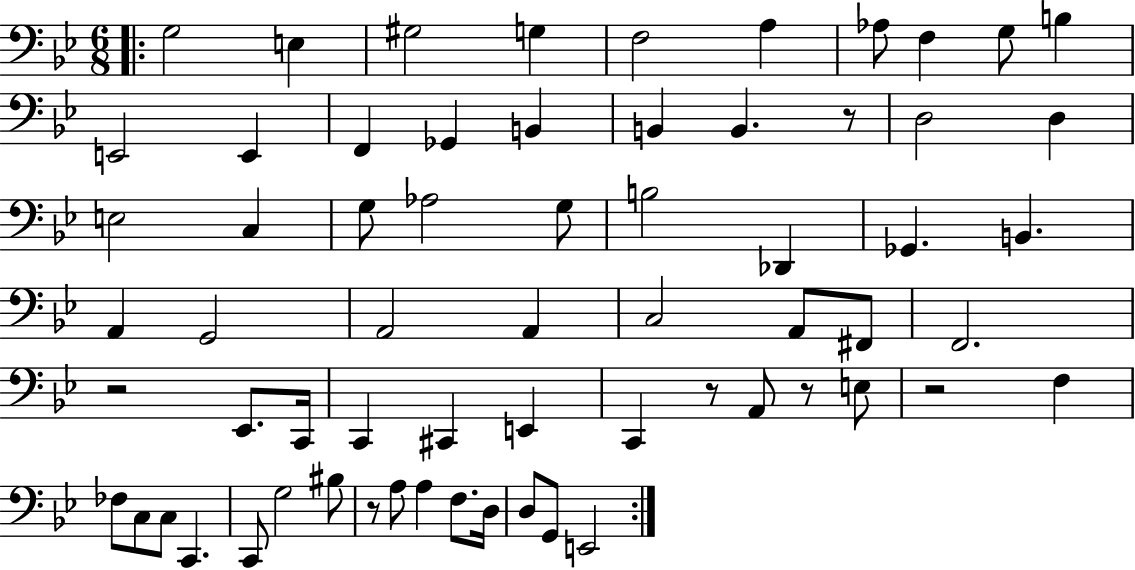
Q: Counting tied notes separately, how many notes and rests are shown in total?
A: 65